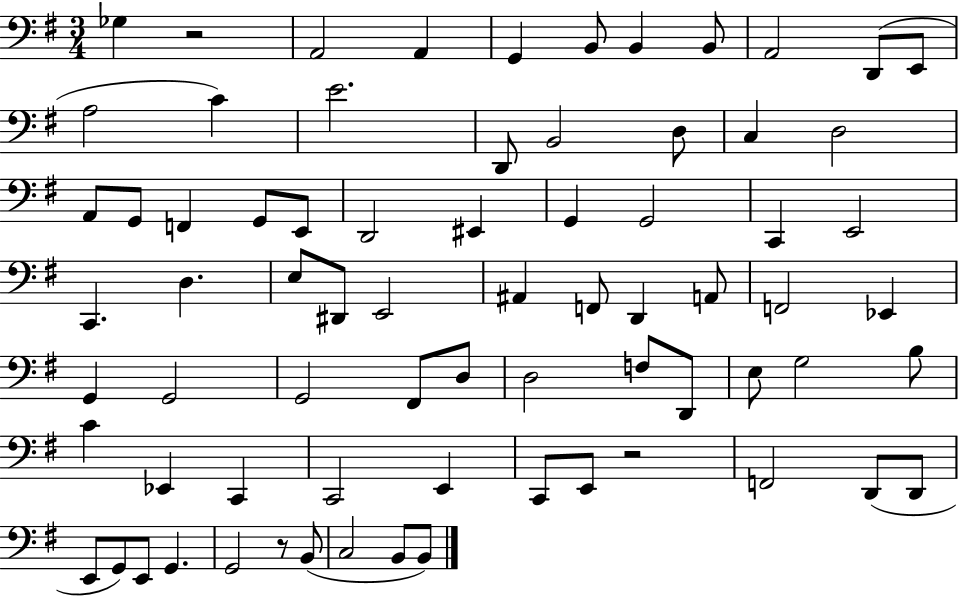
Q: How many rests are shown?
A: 3